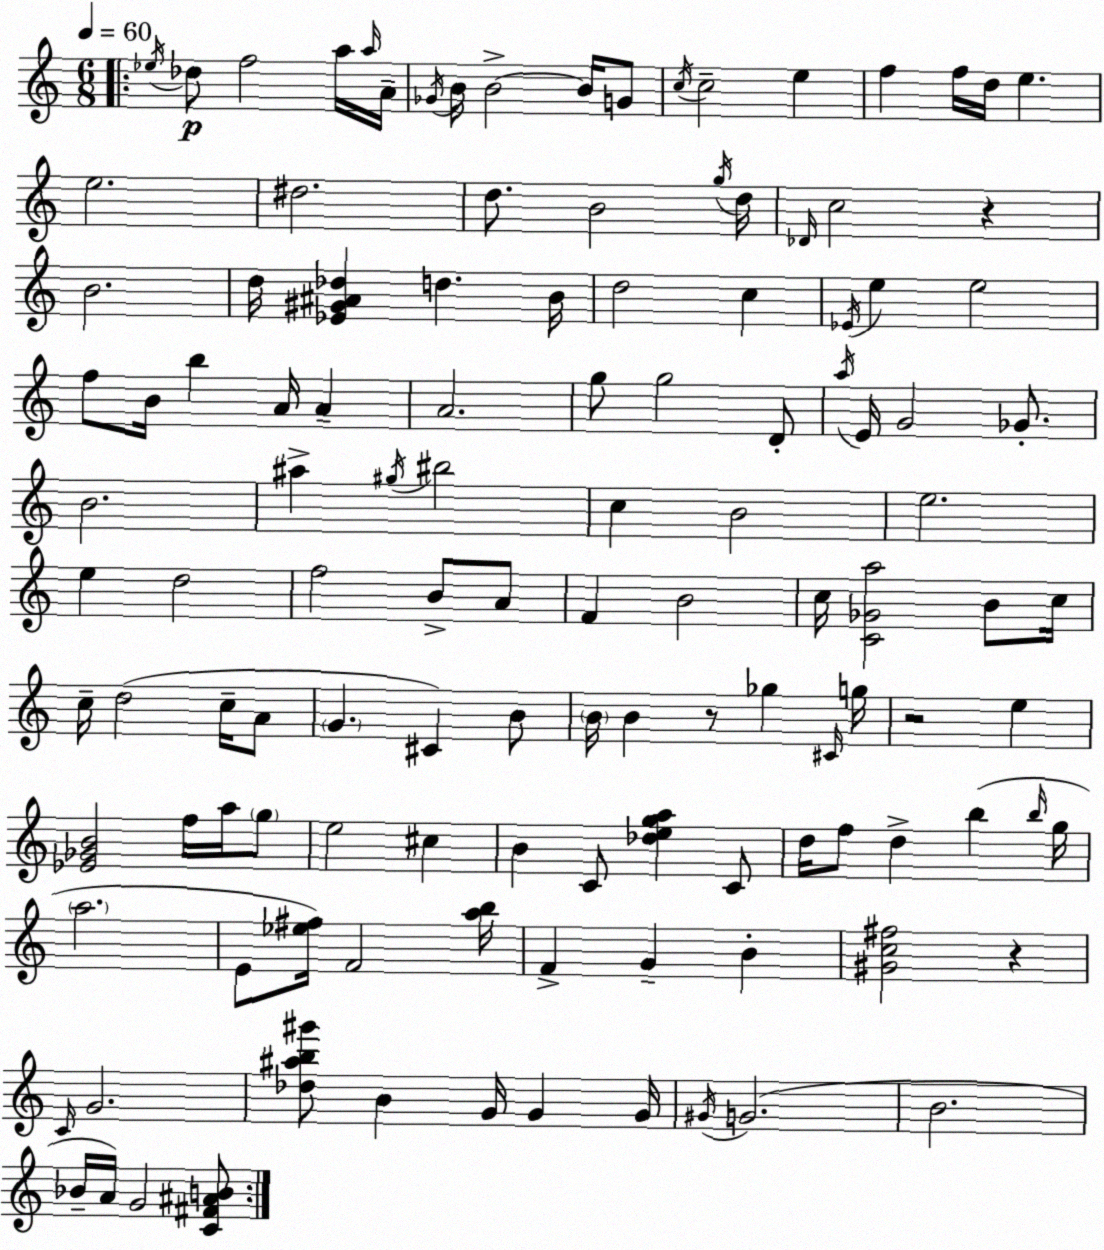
X:1
T:
M:6/8
L:1/8
Q:1/4=60
K:Am
|: {/_e/2} !p!_d f4 a/2 {a/2} !tenuto!A/2 | {/_G/2} B/2 !accent!B4- B/2 =G | {/c/2} !tenuto!c4 e2 | f2 f/2 d/2 e3 |
e6 | ^d6 | d3/2 B4 {/g/2} d/2 | {_D/2} c4 z2 |
B6 | d/2 [_E^G^A_d]2 =d3 B/2 | d4 c2 | {/_E/2} =e2 =e4 |
f B/2 b2 A/2 !tenuto!A2 | A6 | g g4 .D | {/a/2} E/2 G4 ._G3/2 |
B6 | !accent!^a2 {/^g/2} ^b4 | c2 B4 | e6 |
e2 d4 | f4 !accent!B A | F2 B4 | c/2 [C_Ga]4 B c/2 |
!tenuto!c/2 (d4 !tenuto!c/2 A | G3 ^C2) B | B/2 B2 z _g2 {^C/2} =g/2 | z4 e2 |
[_E_GB]4 f/2 a/2 =g | e4 ^c2 | B2 C [_dega]2 C | d/2 f !accent!d2 (b2 {b/2} g/2 |
a6 | E [_e^f]/2) =F4 [ab]/2 | !accent!F2 !tenuto!G2 .B2 | [^Gc^f]4 z2 |
{C/2} G6 | [_d^ab^g'] B2 =G/2 =G2 =G/2 | {/^G/2} (=G6 | B6 |
!tenuto!_B/2 A/2) G4 [C^F^A=B] :|